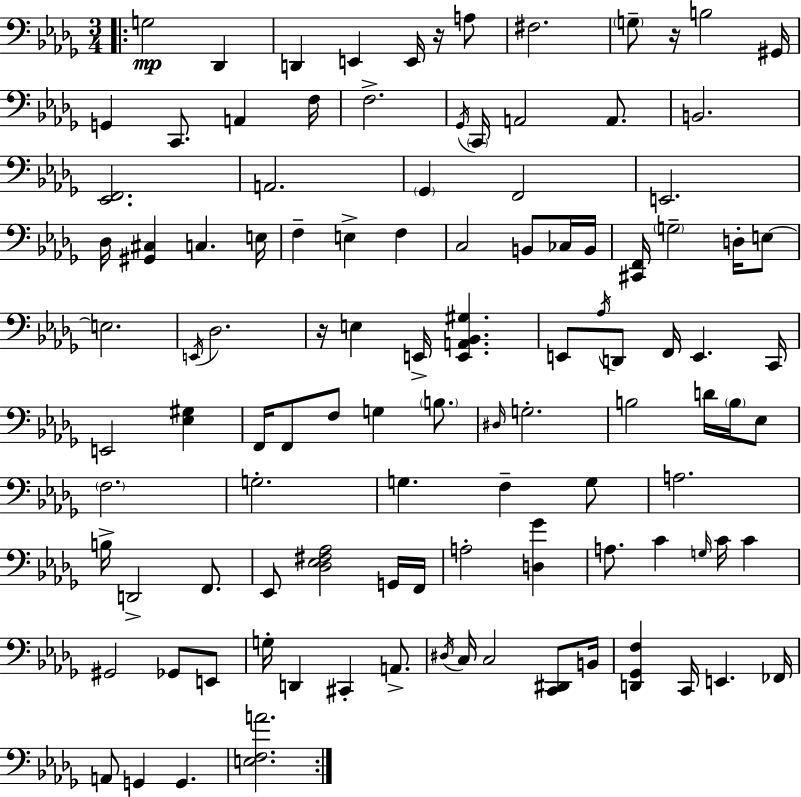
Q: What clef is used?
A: bass